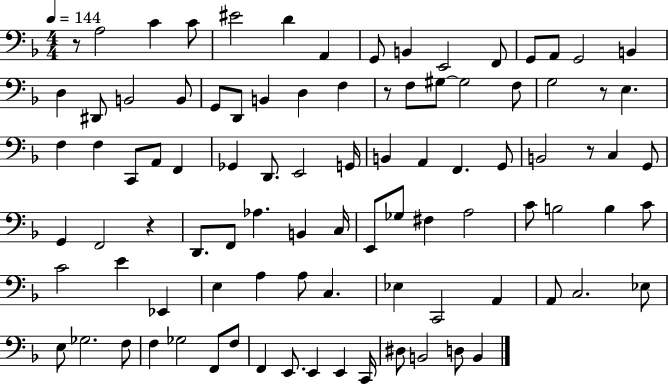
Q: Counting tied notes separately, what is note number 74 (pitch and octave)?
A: E3